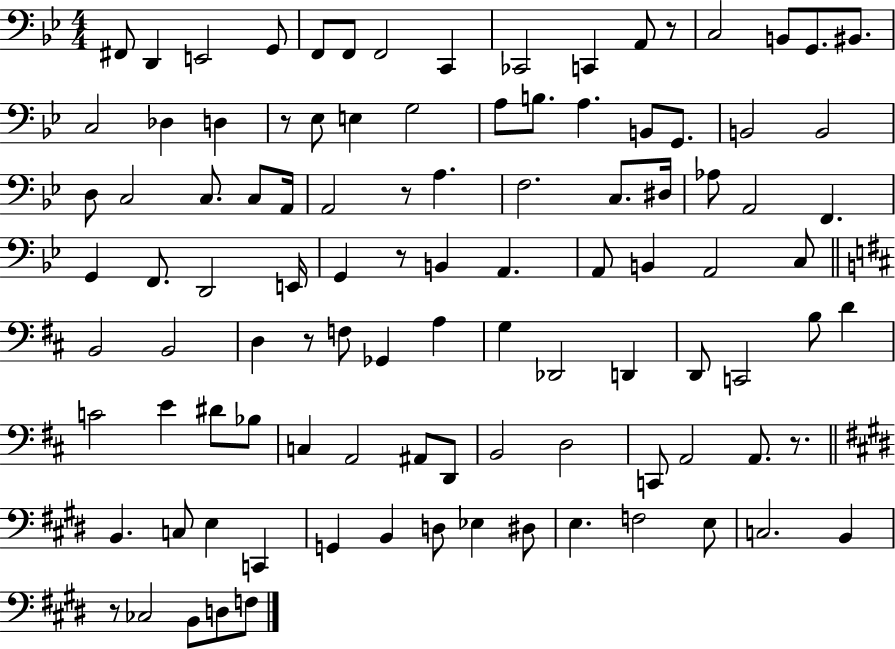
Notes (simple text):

F#2/e D2/q E2/h G2/e F2/e F2/e F2/h C2/q Cb2/h C2/q A2/e R/e C3/h B2/e G2/e. B#2/e. C3/h Db3/q D3/q R/e Eb3/e E3/q G3/h A3/e B3/e. A3/q. B2/e G2/e. B2/h B2/h D3/e C3/h C3/e. C3/e A2/s A2/h R/e A3/q. F3/h. C3/e. D#3/s Ab3/e A2/h F2/q. G2/q F2/e. D2/h E2/s G2/q R/e B2/q A2/q. A2/e B2/q A2/h C3/e B2/h B2/h D3/q R/e F3/e Gb2/q A3/q G3/q Db2/h D2/q D2/e C2/h B3/e D4/q C4/h E4/q D#4/e Bb3/e C3/q A2/h A#2/e D2/e B2/h D3/h C2/e A2/h A2/e. R/e. B2/q. C3/e E3/q C2/q G2/q B2/q D3/e Eb3/q D#3/e E3/q. F3/h E3/e C3/h. B2/q R/e Cb3/h B2/e D3/e F3/e